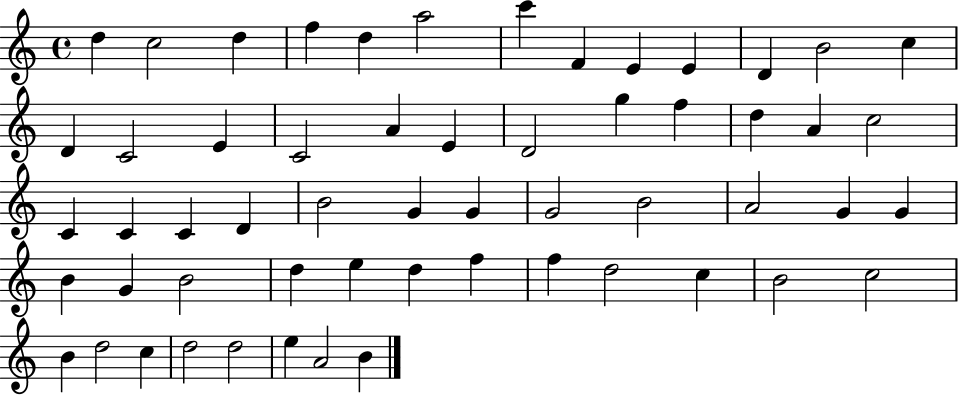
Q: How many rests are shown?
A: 0